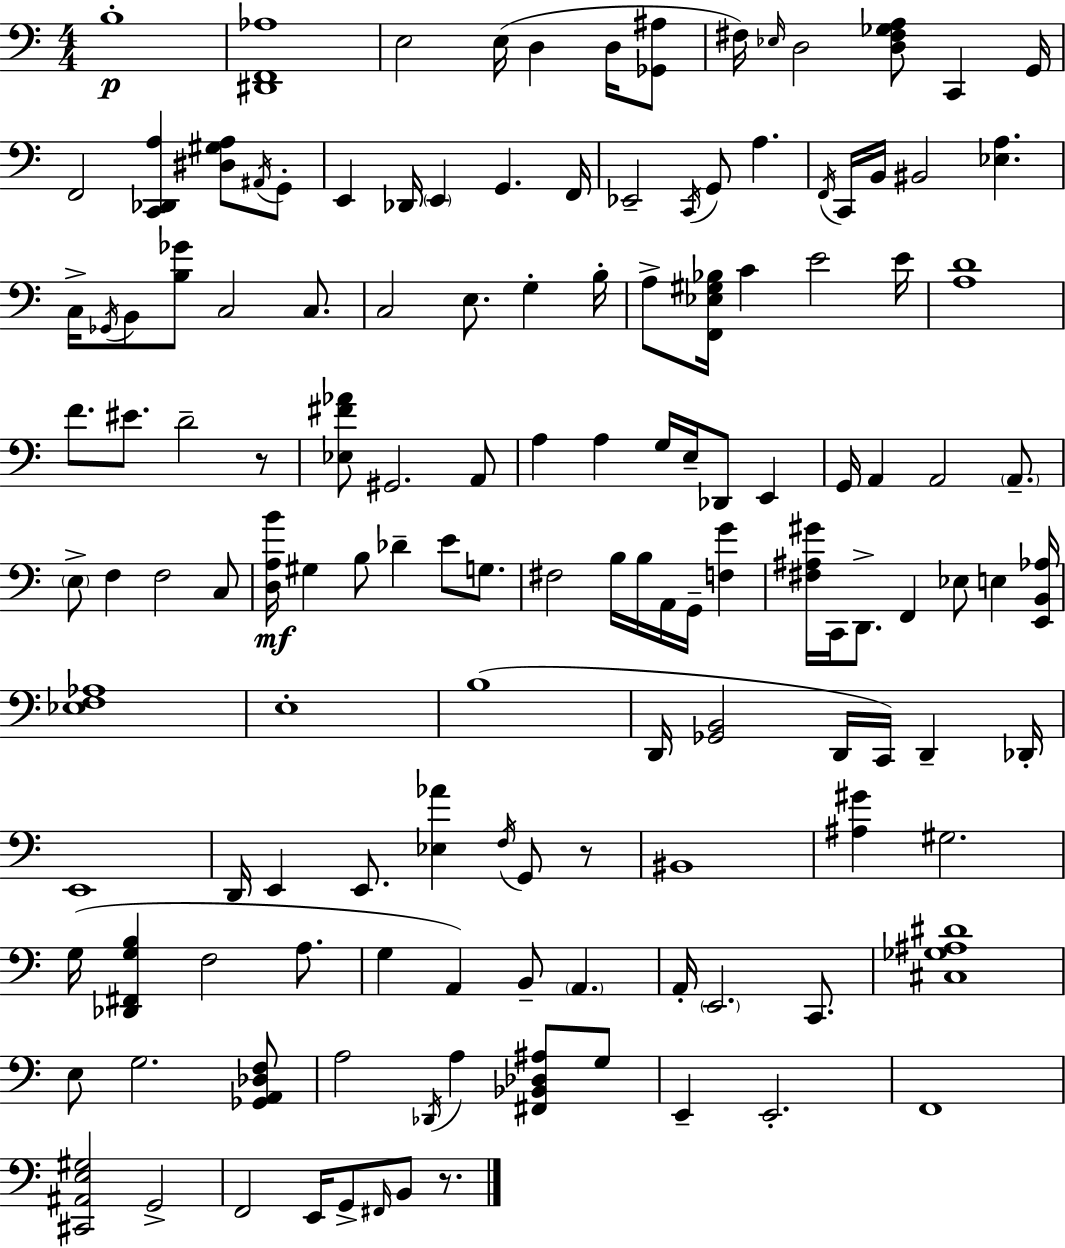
B3/w [D#2,F2,Ab3]/w E3/h E3/s D3/q D3/s [Gb2,A#3]/e F#3/s {Eb3/s} D3/h [D3,F#3,Gb3,A3]/e C2/q G2/s F2/h [C2,Db2,A3]/q [D#3,G#3,A3]/e {A#2/s} G2/e E2/q Db2/s E2/q G2/q. F2/s Eb2/h {C2/s} G2/e A3/q. {F2/s} C2/s B2/s B#2/h [Eb3,A3]/q. C3/s {Gb2/s} B2/e [B3,Gb4]/e C3/h C3/e. C3/h E3/e. G3/q B3/s A3/e [F2,Eb3,G#3,Bb3]/s C4/q E4/h E4/s [A3,D4]/w F4/e. E#4/e. D4/h R/e [Eb3,F#4,Ab4]/e G#2/h. A2/e A3/q A3/q G3/s E3/s Db2/e E2/q G2/s A2/q A2/h A2/e. E3/e F3/q F3/h C3/e [D3,A3,B4]/s G#3/q B3/e Db4/q E4/e G3/e. F#3/h B3/s B3/s A2/s G2/s [F3,G4]/q [F#3,A#3,G#4]/s C2/s D2/e. F2/q Eb3/e E3/q [E2,B2,Ab3]/s [Eb3,F3,Ab3]/w E3/w B3/w D2/s [Gb2,B2]/h D2/s C2/s D2/q Db2/s E2/w D2/s E2/q E2/e. [Eb3,Ab4]/q {F3/s} G2/e R/e B#2/w [A#3,G#4]/q G#3/h. G3/s [Db2,F#2,G3,B3]/q F3/h A3/e. G3/q A2/q B2/e A2/q. A2/s E2/h. C2/e. [C#3,Gb3,A#3,D#4]/w E3/e G3/h. [Gb2,A2,Db3,F3]/e A3/h {Db2/s} A3/q [F#2,Bb2,Db3,A#3]/e G3/e E2/q E2/h. F2/w [C#2,A#2,E3,G#3]/h G2/h F2/h E2/s G2/e {F#2/s} B2/e R/e.